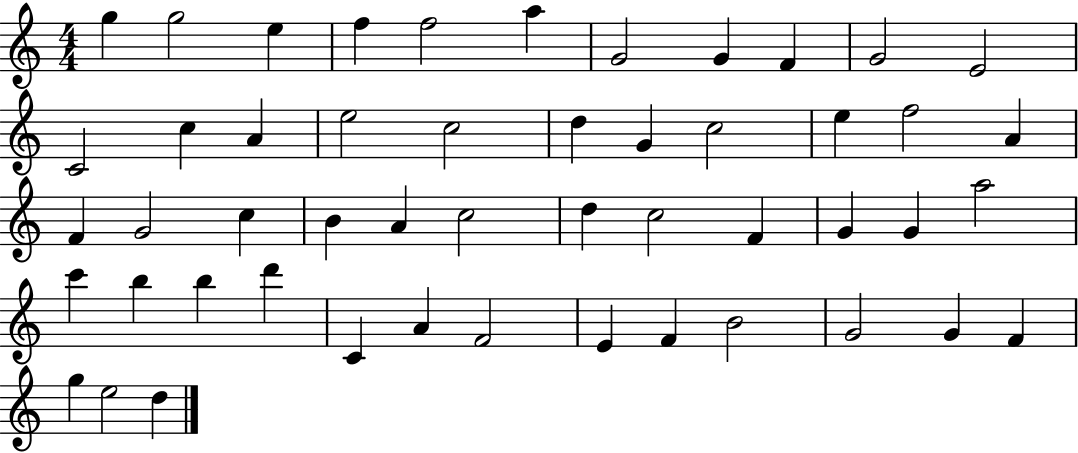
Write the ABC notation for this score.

X:1
T:
M:4/4
L:1/8
K:C
g2 g4 e2 | f2 f4 a2 | G4 G2 F2 | G4 E4 |
C4 c2 A2 | e4 c4 | d2 G2 c4 | e2 f4 A2 |
F2 G4 c2 | B2 A2 c4 | d2 c4 F2 | G2 G2 a4 |
c'2 b2 b2 d'2 | C2 A2 F4 | E2 F2 B4 | G4 G2 F2 |
g2 e4 d2 |]